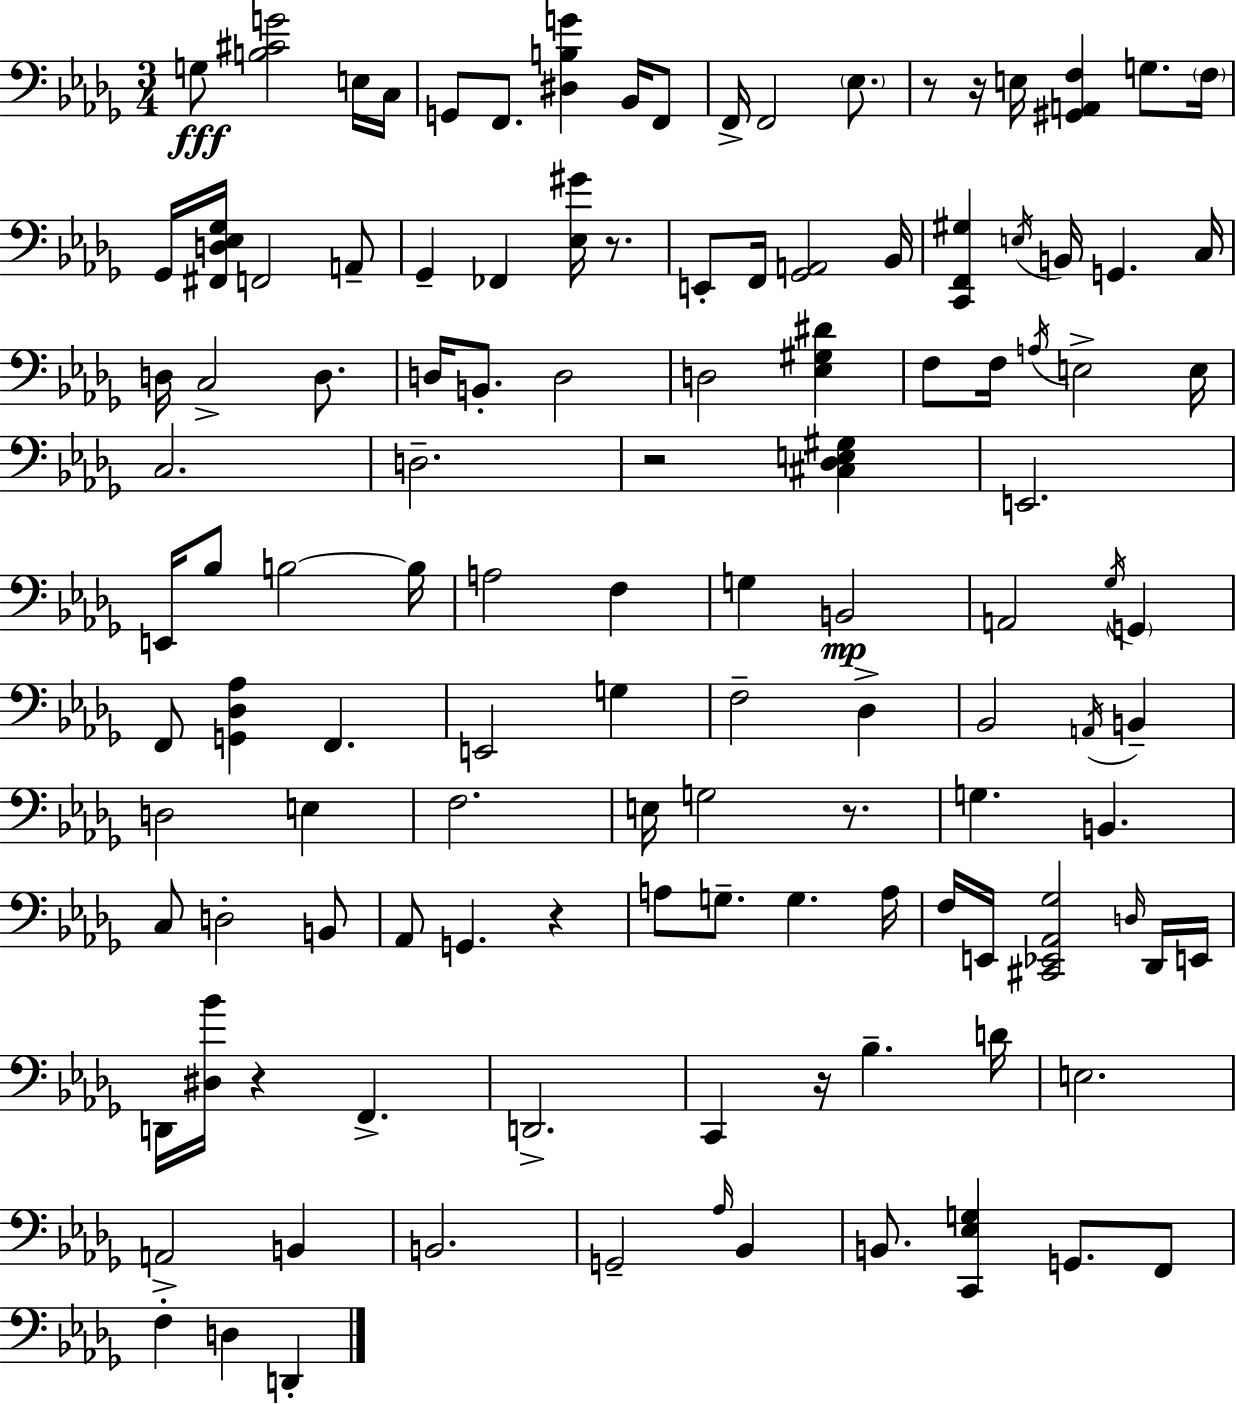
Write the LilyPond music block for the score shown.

{
  \clef bass
  \numericTimeSignature
  \time 3/4
  \key bes \minor
  g8\fff <b cis' g'>2 e16 c16 | g,8 f,8. <dis b g'>4 bes,16 f,8 | f,16-> f,2 \parenthesize ees8. | r8 r16 e16 <gis, a, f>4 g8. \parenthesize f16 | \break ges,16 <fis, d ees ges>16 f,2 a,8-- | ges,4-- fes,4 <ees gis'>16 r8. | e,8-. f,16 <ges, a,>2 bes,16 | <c, f, gis>4 \acciaccatura { e16 } b,16 g,4. c16 | \break d16 c2-> d8. | d16 b,8.-. d2 | d2 <ees gis dis'>4 | f8 f16 \acciaccatura { a16 } e2-> e16 | \break c2. | d2.-- | r2 <cis des e gis>4 | e,2. | \break e,16 bes8 b2~ b16 | a2 f4 | g4 b,2\mp | a,2 \acciaccatura { ges16 } \parenthesize g,4 | \break f,8 <g, des aes>4 f,4. | e,2 g4 | f2-- des4-> | bes,2 \acciaccatura { a,16 } b,4-- | \break d2 e4 | f2. | e16 g2 r8. | g4. b,4. | \break c8 d2-. b,8 | aes,8 g,4. r4 | a8 g8.-- g4. a16 | f16 e,16 <cis, ees, aes, ges>2 \grace { d16 } des,16 e,16 | \break d,16 <dis bes'>16 r4 f,4.-> | d,2.-> | c,4 r16 bes4.-- d'16 | e2. | \break a,2-> b,4 | b,2. | g,2-- \grace { aes16 } bes,4 | b,8. <c, ees g>4 g,8. f,8 | \break f4-. d4 d,4-. | \bar "|."
}